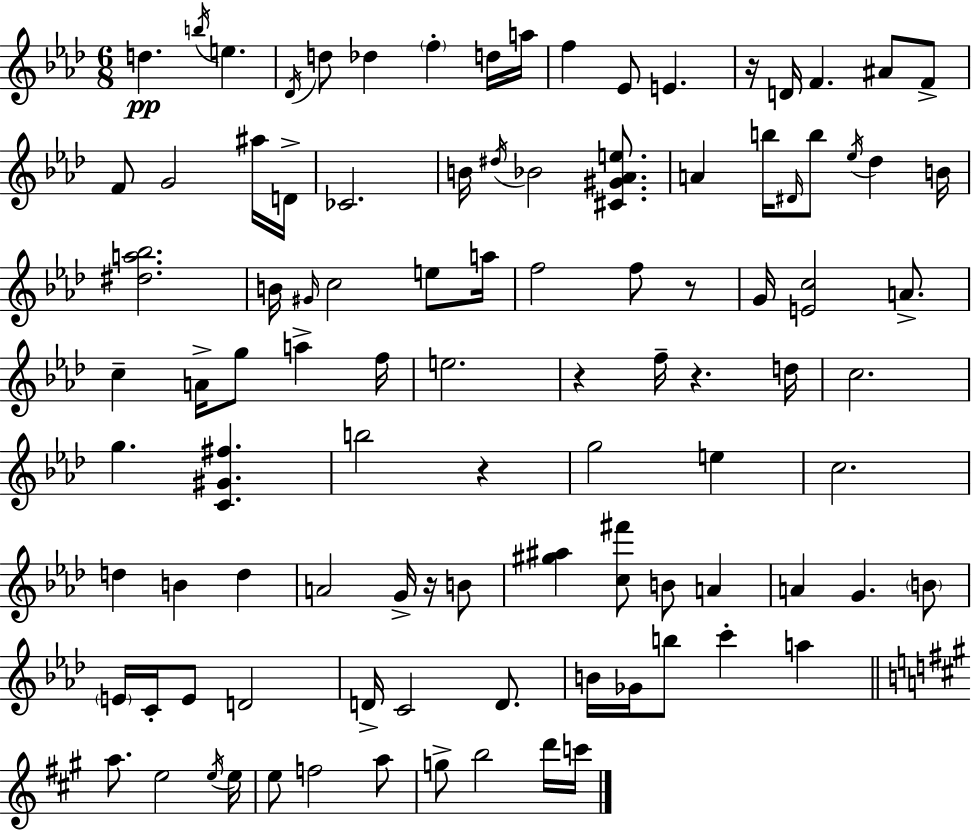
{
  \clef treble
  \numericTimeSignature
  \time 6/8
  \key aes \major
  d''4.\pp \acciaccatura { b''16 } e''4. | \acciaccatura { des'16 } d''8 des''4 \parenthesize f''4-. d''16 a''16 | f''4 ees'8 e'4. | r16 d'16 f'4. ais'8 f'8-> | \break f'8 g'2 ais''16 d'16-> | ces'2. | b'16 \acciaccatura { dis''16 } bes'2 <cis' gis' aes' e''>8. | a'4 b''16 \grace { dis'16 } b''8 \acciaccatura { ees''16 } des''4 b'16 | \break <dis'' a'' bes''>2. | b'16 \grace { gis'16 } c''2 e''8 a''16 | f''2 f''8 r8 | g'16 <e' c''>2 a'8.-> | \break c''4-- a'16-> g''8 a''4-> f''16 | e''2. | r4 f''16-- r4. d''16 | c''2. | \break g''4. <c' gis' fis''>4. | b''2 r4 | g''2 e''4 | c''2. | \break d''4 b'4 d''4 | a'2 g'16-> r16 b'8 | <gis'' ais''>4 <c'' fis'''>8 b'8 a'4 | a'4 g'4. \parenthesize b'8 | \break \parenthesize e'16 c'16-. e'8 d'2 | d'16-> c'2 d'8. | b'16 ges'16 b''8 c'''4-. a''4 | \bar "||" \break \key a \major a''8. e''2 \acciaccatura { e''16 } e''16 | e''8 f''2 a''8 | g''8-> b''2 d'''16 c'''16 | \bar "|."
}